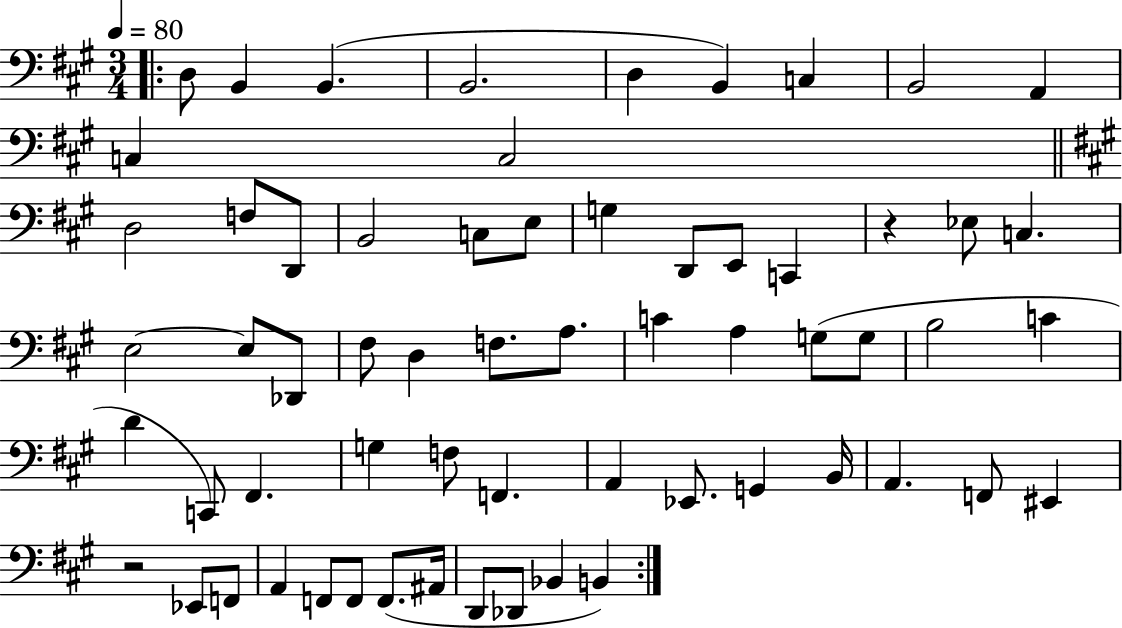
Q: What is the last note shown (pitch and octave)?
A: B2